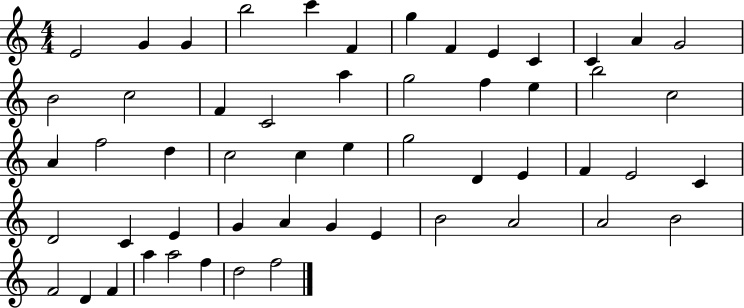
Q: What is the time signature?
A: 4/4